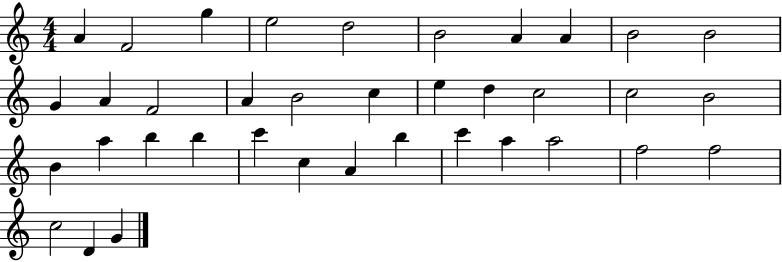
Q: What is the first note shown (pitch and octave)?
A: A4